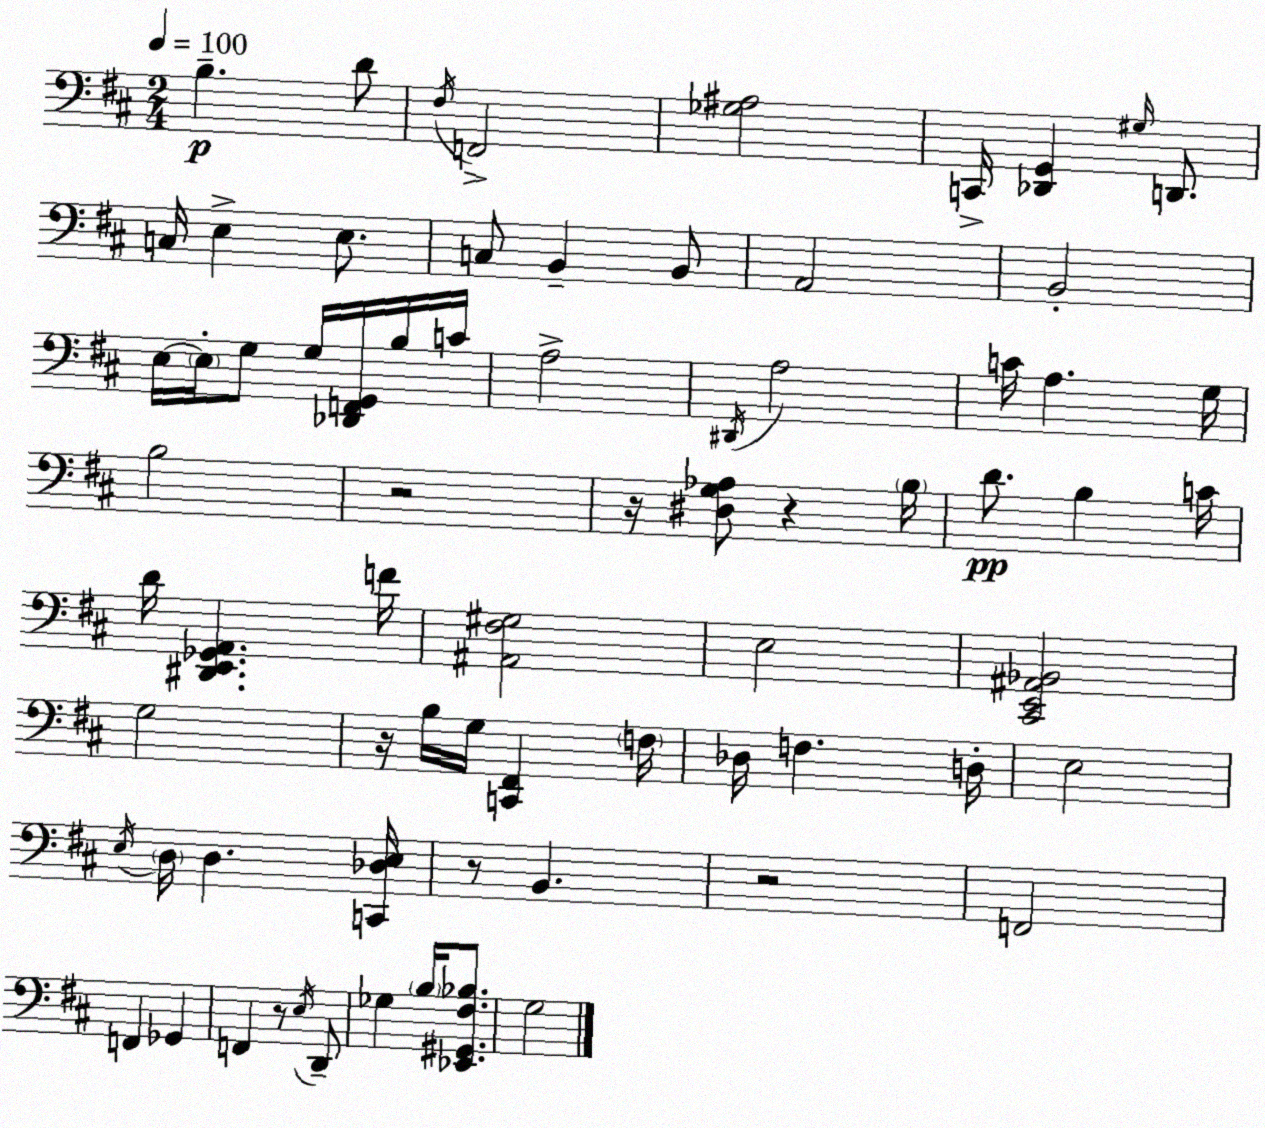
X:1
T:
M:2/4
L:1/8
Q:1/4=100
K:D clef=bass
!p!!tenuto!B,3 D | {/F,/2} !accent!=F,,4 | [_G,^A,]4 | !accent!=C,,/2 [_D,,G,,]2 {^G,/2} =D,,3/2 |
=C,/2 !accent!E,2 E,3/2 | =C, !tenuto!B,,2 B,, | A,,4 | .B,,4 |
E,/2- .E,/2 G, G,/2 [_D,,=F,,G,,]/2 B,/2 =C/2 | !accent!A,4 | {/^D,,/2} A,4 | =C/2 A,3 G,/2 |
B,4 | z4 | z/2 [^D,G,_A,] z2 B,/2 | !pp!D3/2 B,2 =C/2 |
D/2 [^D,,E,,_G,,A,,]3 =F/2 | [^A,,F,^G,]4 | E,4 | [C,,E,,^A,,_B,,]4 |
G,4 | z/2 B,/2 G,/2 [=C,,F,,]2 =F,/2 | _D,/2 =F,3 .=D,/2 | E,4 |
{/E,/2} D,/2 D,3 [=C,,_D,E,]/2 | z B,,3 | z4 | =F,,4 |
=F,,2 _G,,2 | =F,,2 z {/E,/2} !tenuto!D,, | _G,2 B,/2 [_E,,^G,,F,_B,]3/2 | G,4 |]